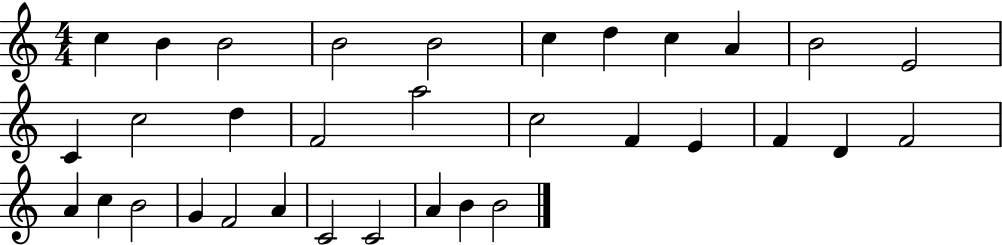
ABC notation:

X:1
T:
M:4/4
L:1/8
K:C
c2 B2 B4 | B4 B4 | c2 d2 c2 A2 | B4 E4 |
C2 c4 d2 | F4 a4 | c4 F2 E2 | F2 D2 F4 |
A2 c2 B4 | G2 F4 A2 | C4 C4 | A2 B2 B4 |]